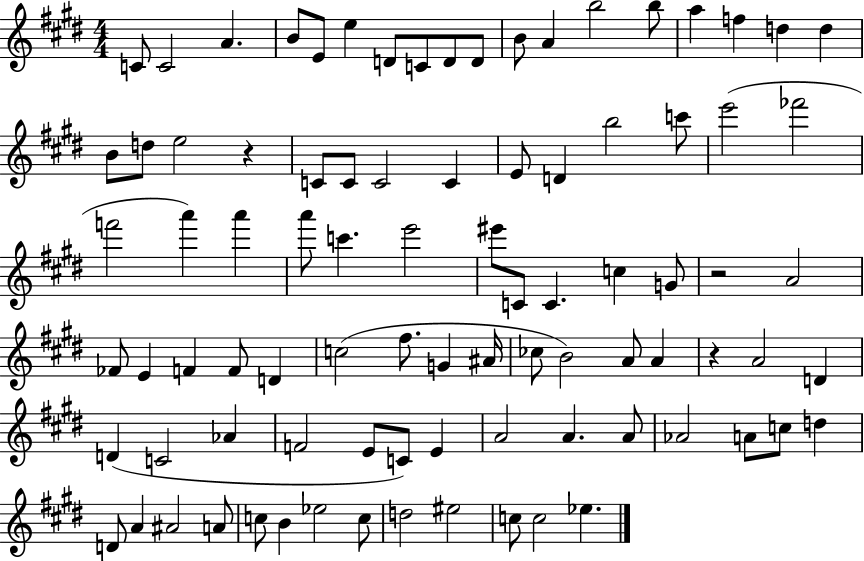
C4/e C4/h A4/q. B4/e E4/e E5/q D4/e C4/e D4/e D4/e B4/e A4/q B5/h B5/e A5/q F5/q D5/q D5/q B4/e D5/e E5/h R/q C4/e C4/e C4/h C4/q E4/e D4/q B5/h C6/e E6/h Fb6/h F6/h A6/q A6/q A6/e C6/q. E6/h E#6/e C4/e C4/q. C5/q G4/e R/h A4/h Fb4/e E4/q F4/q F4/e D4/q C5/h F#5/e. G4/q A#4/s Cb5/e B4/h A4/e A4/q R/q A4/h D4/q D4/q C4/h Ab4/q F4/h E4/e C4/e E4/q A4/h A4/q. A4/e Ab4/h A4/e C5/e D5/q D4/e A4/q A#4/h A4/e C5/e B4/q Eb5/h C5/e D5/h E#5/h C5/e C5/h Eb5/q.